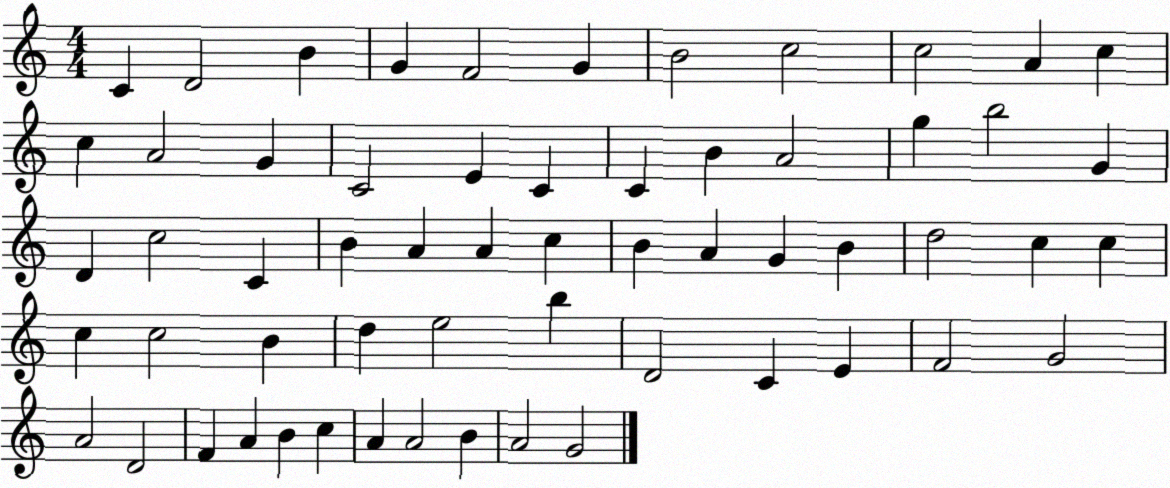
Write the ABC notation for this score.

X:1
T:
M:4/4
L:1/8
K:C
C2 D4 B2 | G2 F4 G2 | B4 c4 | c4 A2 c2 |
c2 A4 G2 | C4 E2 C2 | C2 B2 A4 | g2 b4 G2 |
D2 c4 C2 | B2 A2 A2 c2 | B2 A2 G2 B2 | d4 c2 c2 |
c2 c4 B2 | d2 e4 b2 | D4 C2 E2 | F4 G4 |
A4 D4 | F2 A2 B2 c2 | A2 A4 B2 | A4 G4 |]